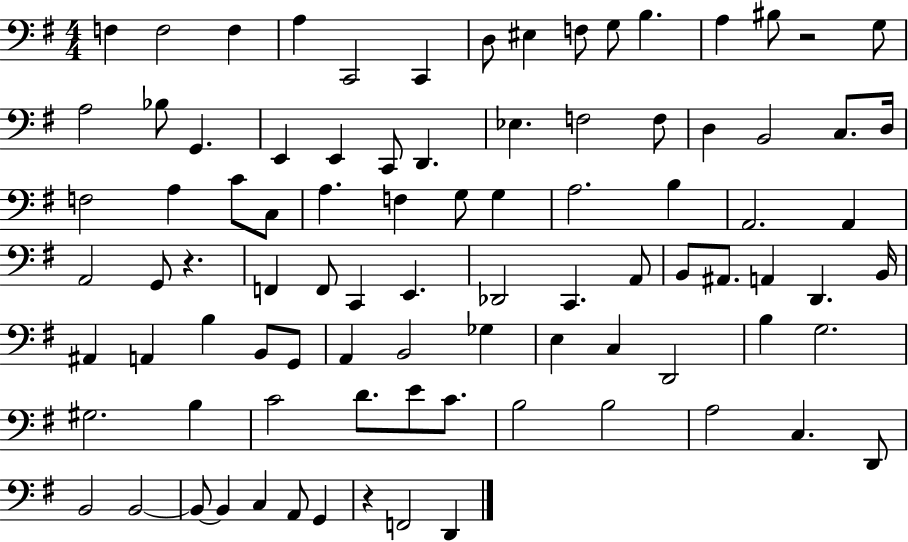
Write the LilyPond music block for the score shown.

{
  \clef bass
  \numericTimeSignature
  \time 4/4
  \key g \major
  f4 f2 f4 | a4 c,2 c,4 | d8 eis4 f8 g8 b4. | a4 bis8 r2 g8 | \break a2 bes8 g,4. | e,4 e,4 c,8 d,4. | ees4. f2 f8 | d4 b,2 c8. d16 | \break f2 a4 c'8 c8 | a4. f4 g8 g4 | a2. b4 | a,2. a,4 | \break a,2 g,8 r4. | f,4 f,8 c,4 e,4. | des,2 c,4. a,8 | b,8 ais,8. a,4 d,4. b,16 | \break ais,4 a,4 b4 b,8 g,8 | a,4 b,2 ges4 | e4 c4 d,2 | b4 g2. | \break gis2. b4 | c'2 d'8. e'8 c'8. | b2 b2 | a2 c4. d,8 | \break b,2 b,2~ | b,8~ b,4 c4 a,8 g,4 | r4 f,2 d,4 | \bar "|."
}